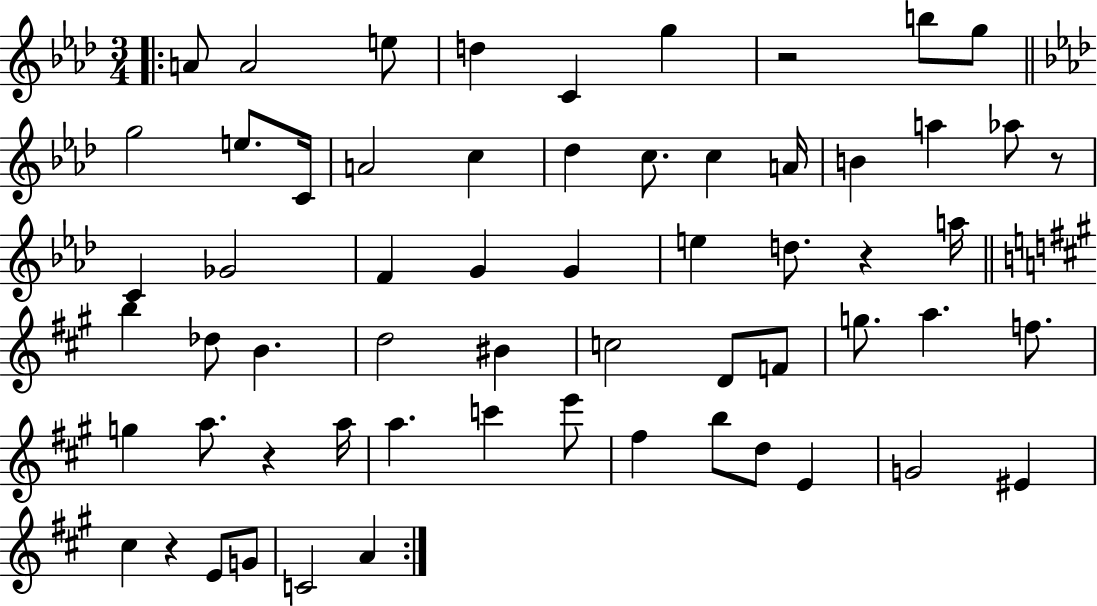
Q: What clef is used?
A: treble